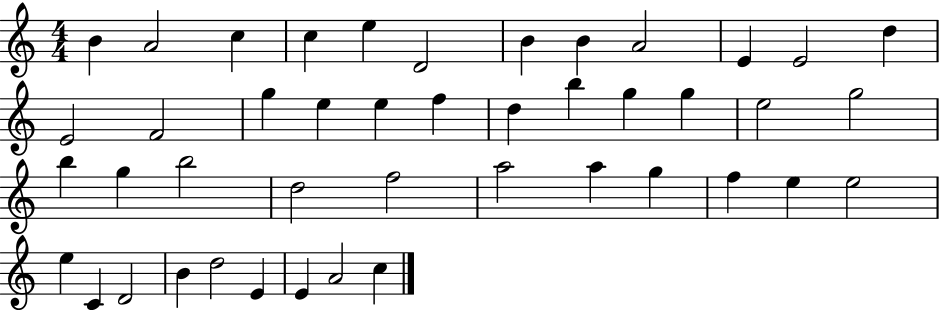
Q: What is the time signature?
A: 4/4